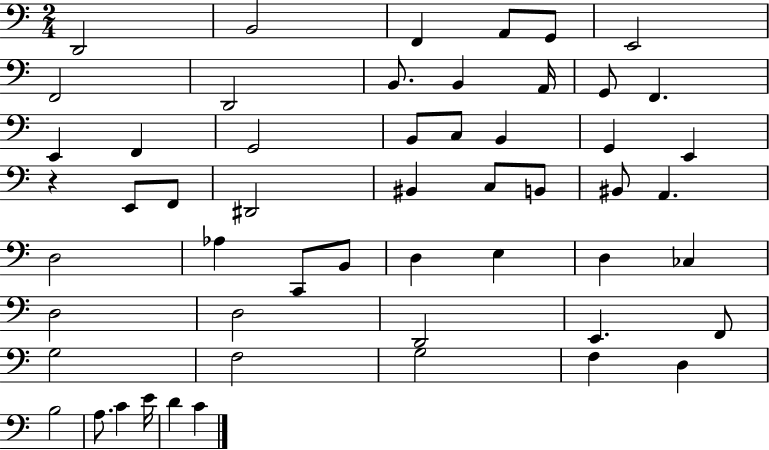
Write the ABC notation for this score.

X:1
T:
M:2/4
L:1/8
K:C clef=bass
D,,4 | B,,4 | F,,2 A,, G,, | E,,4 |
F,,4 | D,,4 | B,,3/2 B,,2 A,,/2 | G,, F,,3 |
E,,2 F,,2 | G,,4 | B,, C, B,,2 | G,,2 E,,2 |
z2 E,, F,, | ^D,,4 | ^B,,2 C, =B,, | ^B,, A,,3 |
D,4 | _A,2 C,, B,, | D,2 E,2 | D,2 _C,2 |
D,4 | D,4 | D,,4 | E,,3 F,, |
G,4 | F,4 | G,4 | F,2 D,2 |
B,4 | A,3/2 C2 E/2 | D2 C2 |]